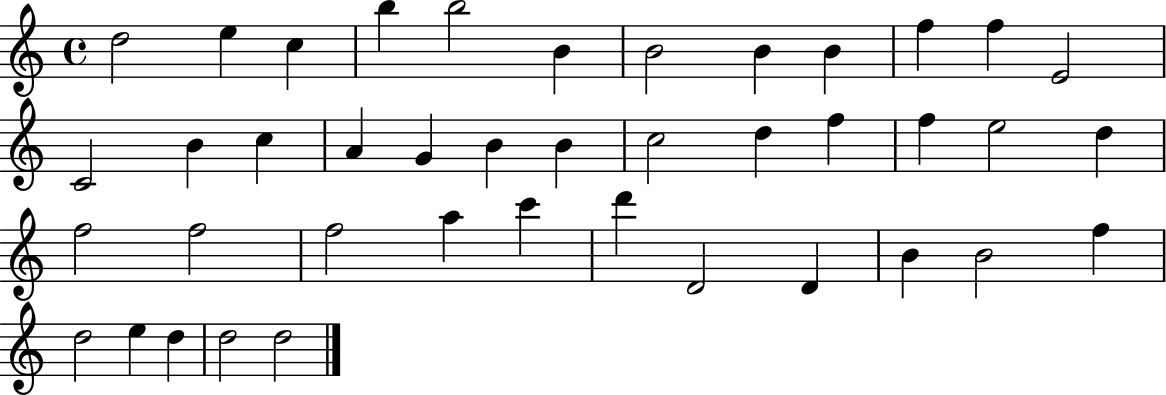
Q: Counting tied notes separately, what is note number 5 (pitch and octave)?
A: B5